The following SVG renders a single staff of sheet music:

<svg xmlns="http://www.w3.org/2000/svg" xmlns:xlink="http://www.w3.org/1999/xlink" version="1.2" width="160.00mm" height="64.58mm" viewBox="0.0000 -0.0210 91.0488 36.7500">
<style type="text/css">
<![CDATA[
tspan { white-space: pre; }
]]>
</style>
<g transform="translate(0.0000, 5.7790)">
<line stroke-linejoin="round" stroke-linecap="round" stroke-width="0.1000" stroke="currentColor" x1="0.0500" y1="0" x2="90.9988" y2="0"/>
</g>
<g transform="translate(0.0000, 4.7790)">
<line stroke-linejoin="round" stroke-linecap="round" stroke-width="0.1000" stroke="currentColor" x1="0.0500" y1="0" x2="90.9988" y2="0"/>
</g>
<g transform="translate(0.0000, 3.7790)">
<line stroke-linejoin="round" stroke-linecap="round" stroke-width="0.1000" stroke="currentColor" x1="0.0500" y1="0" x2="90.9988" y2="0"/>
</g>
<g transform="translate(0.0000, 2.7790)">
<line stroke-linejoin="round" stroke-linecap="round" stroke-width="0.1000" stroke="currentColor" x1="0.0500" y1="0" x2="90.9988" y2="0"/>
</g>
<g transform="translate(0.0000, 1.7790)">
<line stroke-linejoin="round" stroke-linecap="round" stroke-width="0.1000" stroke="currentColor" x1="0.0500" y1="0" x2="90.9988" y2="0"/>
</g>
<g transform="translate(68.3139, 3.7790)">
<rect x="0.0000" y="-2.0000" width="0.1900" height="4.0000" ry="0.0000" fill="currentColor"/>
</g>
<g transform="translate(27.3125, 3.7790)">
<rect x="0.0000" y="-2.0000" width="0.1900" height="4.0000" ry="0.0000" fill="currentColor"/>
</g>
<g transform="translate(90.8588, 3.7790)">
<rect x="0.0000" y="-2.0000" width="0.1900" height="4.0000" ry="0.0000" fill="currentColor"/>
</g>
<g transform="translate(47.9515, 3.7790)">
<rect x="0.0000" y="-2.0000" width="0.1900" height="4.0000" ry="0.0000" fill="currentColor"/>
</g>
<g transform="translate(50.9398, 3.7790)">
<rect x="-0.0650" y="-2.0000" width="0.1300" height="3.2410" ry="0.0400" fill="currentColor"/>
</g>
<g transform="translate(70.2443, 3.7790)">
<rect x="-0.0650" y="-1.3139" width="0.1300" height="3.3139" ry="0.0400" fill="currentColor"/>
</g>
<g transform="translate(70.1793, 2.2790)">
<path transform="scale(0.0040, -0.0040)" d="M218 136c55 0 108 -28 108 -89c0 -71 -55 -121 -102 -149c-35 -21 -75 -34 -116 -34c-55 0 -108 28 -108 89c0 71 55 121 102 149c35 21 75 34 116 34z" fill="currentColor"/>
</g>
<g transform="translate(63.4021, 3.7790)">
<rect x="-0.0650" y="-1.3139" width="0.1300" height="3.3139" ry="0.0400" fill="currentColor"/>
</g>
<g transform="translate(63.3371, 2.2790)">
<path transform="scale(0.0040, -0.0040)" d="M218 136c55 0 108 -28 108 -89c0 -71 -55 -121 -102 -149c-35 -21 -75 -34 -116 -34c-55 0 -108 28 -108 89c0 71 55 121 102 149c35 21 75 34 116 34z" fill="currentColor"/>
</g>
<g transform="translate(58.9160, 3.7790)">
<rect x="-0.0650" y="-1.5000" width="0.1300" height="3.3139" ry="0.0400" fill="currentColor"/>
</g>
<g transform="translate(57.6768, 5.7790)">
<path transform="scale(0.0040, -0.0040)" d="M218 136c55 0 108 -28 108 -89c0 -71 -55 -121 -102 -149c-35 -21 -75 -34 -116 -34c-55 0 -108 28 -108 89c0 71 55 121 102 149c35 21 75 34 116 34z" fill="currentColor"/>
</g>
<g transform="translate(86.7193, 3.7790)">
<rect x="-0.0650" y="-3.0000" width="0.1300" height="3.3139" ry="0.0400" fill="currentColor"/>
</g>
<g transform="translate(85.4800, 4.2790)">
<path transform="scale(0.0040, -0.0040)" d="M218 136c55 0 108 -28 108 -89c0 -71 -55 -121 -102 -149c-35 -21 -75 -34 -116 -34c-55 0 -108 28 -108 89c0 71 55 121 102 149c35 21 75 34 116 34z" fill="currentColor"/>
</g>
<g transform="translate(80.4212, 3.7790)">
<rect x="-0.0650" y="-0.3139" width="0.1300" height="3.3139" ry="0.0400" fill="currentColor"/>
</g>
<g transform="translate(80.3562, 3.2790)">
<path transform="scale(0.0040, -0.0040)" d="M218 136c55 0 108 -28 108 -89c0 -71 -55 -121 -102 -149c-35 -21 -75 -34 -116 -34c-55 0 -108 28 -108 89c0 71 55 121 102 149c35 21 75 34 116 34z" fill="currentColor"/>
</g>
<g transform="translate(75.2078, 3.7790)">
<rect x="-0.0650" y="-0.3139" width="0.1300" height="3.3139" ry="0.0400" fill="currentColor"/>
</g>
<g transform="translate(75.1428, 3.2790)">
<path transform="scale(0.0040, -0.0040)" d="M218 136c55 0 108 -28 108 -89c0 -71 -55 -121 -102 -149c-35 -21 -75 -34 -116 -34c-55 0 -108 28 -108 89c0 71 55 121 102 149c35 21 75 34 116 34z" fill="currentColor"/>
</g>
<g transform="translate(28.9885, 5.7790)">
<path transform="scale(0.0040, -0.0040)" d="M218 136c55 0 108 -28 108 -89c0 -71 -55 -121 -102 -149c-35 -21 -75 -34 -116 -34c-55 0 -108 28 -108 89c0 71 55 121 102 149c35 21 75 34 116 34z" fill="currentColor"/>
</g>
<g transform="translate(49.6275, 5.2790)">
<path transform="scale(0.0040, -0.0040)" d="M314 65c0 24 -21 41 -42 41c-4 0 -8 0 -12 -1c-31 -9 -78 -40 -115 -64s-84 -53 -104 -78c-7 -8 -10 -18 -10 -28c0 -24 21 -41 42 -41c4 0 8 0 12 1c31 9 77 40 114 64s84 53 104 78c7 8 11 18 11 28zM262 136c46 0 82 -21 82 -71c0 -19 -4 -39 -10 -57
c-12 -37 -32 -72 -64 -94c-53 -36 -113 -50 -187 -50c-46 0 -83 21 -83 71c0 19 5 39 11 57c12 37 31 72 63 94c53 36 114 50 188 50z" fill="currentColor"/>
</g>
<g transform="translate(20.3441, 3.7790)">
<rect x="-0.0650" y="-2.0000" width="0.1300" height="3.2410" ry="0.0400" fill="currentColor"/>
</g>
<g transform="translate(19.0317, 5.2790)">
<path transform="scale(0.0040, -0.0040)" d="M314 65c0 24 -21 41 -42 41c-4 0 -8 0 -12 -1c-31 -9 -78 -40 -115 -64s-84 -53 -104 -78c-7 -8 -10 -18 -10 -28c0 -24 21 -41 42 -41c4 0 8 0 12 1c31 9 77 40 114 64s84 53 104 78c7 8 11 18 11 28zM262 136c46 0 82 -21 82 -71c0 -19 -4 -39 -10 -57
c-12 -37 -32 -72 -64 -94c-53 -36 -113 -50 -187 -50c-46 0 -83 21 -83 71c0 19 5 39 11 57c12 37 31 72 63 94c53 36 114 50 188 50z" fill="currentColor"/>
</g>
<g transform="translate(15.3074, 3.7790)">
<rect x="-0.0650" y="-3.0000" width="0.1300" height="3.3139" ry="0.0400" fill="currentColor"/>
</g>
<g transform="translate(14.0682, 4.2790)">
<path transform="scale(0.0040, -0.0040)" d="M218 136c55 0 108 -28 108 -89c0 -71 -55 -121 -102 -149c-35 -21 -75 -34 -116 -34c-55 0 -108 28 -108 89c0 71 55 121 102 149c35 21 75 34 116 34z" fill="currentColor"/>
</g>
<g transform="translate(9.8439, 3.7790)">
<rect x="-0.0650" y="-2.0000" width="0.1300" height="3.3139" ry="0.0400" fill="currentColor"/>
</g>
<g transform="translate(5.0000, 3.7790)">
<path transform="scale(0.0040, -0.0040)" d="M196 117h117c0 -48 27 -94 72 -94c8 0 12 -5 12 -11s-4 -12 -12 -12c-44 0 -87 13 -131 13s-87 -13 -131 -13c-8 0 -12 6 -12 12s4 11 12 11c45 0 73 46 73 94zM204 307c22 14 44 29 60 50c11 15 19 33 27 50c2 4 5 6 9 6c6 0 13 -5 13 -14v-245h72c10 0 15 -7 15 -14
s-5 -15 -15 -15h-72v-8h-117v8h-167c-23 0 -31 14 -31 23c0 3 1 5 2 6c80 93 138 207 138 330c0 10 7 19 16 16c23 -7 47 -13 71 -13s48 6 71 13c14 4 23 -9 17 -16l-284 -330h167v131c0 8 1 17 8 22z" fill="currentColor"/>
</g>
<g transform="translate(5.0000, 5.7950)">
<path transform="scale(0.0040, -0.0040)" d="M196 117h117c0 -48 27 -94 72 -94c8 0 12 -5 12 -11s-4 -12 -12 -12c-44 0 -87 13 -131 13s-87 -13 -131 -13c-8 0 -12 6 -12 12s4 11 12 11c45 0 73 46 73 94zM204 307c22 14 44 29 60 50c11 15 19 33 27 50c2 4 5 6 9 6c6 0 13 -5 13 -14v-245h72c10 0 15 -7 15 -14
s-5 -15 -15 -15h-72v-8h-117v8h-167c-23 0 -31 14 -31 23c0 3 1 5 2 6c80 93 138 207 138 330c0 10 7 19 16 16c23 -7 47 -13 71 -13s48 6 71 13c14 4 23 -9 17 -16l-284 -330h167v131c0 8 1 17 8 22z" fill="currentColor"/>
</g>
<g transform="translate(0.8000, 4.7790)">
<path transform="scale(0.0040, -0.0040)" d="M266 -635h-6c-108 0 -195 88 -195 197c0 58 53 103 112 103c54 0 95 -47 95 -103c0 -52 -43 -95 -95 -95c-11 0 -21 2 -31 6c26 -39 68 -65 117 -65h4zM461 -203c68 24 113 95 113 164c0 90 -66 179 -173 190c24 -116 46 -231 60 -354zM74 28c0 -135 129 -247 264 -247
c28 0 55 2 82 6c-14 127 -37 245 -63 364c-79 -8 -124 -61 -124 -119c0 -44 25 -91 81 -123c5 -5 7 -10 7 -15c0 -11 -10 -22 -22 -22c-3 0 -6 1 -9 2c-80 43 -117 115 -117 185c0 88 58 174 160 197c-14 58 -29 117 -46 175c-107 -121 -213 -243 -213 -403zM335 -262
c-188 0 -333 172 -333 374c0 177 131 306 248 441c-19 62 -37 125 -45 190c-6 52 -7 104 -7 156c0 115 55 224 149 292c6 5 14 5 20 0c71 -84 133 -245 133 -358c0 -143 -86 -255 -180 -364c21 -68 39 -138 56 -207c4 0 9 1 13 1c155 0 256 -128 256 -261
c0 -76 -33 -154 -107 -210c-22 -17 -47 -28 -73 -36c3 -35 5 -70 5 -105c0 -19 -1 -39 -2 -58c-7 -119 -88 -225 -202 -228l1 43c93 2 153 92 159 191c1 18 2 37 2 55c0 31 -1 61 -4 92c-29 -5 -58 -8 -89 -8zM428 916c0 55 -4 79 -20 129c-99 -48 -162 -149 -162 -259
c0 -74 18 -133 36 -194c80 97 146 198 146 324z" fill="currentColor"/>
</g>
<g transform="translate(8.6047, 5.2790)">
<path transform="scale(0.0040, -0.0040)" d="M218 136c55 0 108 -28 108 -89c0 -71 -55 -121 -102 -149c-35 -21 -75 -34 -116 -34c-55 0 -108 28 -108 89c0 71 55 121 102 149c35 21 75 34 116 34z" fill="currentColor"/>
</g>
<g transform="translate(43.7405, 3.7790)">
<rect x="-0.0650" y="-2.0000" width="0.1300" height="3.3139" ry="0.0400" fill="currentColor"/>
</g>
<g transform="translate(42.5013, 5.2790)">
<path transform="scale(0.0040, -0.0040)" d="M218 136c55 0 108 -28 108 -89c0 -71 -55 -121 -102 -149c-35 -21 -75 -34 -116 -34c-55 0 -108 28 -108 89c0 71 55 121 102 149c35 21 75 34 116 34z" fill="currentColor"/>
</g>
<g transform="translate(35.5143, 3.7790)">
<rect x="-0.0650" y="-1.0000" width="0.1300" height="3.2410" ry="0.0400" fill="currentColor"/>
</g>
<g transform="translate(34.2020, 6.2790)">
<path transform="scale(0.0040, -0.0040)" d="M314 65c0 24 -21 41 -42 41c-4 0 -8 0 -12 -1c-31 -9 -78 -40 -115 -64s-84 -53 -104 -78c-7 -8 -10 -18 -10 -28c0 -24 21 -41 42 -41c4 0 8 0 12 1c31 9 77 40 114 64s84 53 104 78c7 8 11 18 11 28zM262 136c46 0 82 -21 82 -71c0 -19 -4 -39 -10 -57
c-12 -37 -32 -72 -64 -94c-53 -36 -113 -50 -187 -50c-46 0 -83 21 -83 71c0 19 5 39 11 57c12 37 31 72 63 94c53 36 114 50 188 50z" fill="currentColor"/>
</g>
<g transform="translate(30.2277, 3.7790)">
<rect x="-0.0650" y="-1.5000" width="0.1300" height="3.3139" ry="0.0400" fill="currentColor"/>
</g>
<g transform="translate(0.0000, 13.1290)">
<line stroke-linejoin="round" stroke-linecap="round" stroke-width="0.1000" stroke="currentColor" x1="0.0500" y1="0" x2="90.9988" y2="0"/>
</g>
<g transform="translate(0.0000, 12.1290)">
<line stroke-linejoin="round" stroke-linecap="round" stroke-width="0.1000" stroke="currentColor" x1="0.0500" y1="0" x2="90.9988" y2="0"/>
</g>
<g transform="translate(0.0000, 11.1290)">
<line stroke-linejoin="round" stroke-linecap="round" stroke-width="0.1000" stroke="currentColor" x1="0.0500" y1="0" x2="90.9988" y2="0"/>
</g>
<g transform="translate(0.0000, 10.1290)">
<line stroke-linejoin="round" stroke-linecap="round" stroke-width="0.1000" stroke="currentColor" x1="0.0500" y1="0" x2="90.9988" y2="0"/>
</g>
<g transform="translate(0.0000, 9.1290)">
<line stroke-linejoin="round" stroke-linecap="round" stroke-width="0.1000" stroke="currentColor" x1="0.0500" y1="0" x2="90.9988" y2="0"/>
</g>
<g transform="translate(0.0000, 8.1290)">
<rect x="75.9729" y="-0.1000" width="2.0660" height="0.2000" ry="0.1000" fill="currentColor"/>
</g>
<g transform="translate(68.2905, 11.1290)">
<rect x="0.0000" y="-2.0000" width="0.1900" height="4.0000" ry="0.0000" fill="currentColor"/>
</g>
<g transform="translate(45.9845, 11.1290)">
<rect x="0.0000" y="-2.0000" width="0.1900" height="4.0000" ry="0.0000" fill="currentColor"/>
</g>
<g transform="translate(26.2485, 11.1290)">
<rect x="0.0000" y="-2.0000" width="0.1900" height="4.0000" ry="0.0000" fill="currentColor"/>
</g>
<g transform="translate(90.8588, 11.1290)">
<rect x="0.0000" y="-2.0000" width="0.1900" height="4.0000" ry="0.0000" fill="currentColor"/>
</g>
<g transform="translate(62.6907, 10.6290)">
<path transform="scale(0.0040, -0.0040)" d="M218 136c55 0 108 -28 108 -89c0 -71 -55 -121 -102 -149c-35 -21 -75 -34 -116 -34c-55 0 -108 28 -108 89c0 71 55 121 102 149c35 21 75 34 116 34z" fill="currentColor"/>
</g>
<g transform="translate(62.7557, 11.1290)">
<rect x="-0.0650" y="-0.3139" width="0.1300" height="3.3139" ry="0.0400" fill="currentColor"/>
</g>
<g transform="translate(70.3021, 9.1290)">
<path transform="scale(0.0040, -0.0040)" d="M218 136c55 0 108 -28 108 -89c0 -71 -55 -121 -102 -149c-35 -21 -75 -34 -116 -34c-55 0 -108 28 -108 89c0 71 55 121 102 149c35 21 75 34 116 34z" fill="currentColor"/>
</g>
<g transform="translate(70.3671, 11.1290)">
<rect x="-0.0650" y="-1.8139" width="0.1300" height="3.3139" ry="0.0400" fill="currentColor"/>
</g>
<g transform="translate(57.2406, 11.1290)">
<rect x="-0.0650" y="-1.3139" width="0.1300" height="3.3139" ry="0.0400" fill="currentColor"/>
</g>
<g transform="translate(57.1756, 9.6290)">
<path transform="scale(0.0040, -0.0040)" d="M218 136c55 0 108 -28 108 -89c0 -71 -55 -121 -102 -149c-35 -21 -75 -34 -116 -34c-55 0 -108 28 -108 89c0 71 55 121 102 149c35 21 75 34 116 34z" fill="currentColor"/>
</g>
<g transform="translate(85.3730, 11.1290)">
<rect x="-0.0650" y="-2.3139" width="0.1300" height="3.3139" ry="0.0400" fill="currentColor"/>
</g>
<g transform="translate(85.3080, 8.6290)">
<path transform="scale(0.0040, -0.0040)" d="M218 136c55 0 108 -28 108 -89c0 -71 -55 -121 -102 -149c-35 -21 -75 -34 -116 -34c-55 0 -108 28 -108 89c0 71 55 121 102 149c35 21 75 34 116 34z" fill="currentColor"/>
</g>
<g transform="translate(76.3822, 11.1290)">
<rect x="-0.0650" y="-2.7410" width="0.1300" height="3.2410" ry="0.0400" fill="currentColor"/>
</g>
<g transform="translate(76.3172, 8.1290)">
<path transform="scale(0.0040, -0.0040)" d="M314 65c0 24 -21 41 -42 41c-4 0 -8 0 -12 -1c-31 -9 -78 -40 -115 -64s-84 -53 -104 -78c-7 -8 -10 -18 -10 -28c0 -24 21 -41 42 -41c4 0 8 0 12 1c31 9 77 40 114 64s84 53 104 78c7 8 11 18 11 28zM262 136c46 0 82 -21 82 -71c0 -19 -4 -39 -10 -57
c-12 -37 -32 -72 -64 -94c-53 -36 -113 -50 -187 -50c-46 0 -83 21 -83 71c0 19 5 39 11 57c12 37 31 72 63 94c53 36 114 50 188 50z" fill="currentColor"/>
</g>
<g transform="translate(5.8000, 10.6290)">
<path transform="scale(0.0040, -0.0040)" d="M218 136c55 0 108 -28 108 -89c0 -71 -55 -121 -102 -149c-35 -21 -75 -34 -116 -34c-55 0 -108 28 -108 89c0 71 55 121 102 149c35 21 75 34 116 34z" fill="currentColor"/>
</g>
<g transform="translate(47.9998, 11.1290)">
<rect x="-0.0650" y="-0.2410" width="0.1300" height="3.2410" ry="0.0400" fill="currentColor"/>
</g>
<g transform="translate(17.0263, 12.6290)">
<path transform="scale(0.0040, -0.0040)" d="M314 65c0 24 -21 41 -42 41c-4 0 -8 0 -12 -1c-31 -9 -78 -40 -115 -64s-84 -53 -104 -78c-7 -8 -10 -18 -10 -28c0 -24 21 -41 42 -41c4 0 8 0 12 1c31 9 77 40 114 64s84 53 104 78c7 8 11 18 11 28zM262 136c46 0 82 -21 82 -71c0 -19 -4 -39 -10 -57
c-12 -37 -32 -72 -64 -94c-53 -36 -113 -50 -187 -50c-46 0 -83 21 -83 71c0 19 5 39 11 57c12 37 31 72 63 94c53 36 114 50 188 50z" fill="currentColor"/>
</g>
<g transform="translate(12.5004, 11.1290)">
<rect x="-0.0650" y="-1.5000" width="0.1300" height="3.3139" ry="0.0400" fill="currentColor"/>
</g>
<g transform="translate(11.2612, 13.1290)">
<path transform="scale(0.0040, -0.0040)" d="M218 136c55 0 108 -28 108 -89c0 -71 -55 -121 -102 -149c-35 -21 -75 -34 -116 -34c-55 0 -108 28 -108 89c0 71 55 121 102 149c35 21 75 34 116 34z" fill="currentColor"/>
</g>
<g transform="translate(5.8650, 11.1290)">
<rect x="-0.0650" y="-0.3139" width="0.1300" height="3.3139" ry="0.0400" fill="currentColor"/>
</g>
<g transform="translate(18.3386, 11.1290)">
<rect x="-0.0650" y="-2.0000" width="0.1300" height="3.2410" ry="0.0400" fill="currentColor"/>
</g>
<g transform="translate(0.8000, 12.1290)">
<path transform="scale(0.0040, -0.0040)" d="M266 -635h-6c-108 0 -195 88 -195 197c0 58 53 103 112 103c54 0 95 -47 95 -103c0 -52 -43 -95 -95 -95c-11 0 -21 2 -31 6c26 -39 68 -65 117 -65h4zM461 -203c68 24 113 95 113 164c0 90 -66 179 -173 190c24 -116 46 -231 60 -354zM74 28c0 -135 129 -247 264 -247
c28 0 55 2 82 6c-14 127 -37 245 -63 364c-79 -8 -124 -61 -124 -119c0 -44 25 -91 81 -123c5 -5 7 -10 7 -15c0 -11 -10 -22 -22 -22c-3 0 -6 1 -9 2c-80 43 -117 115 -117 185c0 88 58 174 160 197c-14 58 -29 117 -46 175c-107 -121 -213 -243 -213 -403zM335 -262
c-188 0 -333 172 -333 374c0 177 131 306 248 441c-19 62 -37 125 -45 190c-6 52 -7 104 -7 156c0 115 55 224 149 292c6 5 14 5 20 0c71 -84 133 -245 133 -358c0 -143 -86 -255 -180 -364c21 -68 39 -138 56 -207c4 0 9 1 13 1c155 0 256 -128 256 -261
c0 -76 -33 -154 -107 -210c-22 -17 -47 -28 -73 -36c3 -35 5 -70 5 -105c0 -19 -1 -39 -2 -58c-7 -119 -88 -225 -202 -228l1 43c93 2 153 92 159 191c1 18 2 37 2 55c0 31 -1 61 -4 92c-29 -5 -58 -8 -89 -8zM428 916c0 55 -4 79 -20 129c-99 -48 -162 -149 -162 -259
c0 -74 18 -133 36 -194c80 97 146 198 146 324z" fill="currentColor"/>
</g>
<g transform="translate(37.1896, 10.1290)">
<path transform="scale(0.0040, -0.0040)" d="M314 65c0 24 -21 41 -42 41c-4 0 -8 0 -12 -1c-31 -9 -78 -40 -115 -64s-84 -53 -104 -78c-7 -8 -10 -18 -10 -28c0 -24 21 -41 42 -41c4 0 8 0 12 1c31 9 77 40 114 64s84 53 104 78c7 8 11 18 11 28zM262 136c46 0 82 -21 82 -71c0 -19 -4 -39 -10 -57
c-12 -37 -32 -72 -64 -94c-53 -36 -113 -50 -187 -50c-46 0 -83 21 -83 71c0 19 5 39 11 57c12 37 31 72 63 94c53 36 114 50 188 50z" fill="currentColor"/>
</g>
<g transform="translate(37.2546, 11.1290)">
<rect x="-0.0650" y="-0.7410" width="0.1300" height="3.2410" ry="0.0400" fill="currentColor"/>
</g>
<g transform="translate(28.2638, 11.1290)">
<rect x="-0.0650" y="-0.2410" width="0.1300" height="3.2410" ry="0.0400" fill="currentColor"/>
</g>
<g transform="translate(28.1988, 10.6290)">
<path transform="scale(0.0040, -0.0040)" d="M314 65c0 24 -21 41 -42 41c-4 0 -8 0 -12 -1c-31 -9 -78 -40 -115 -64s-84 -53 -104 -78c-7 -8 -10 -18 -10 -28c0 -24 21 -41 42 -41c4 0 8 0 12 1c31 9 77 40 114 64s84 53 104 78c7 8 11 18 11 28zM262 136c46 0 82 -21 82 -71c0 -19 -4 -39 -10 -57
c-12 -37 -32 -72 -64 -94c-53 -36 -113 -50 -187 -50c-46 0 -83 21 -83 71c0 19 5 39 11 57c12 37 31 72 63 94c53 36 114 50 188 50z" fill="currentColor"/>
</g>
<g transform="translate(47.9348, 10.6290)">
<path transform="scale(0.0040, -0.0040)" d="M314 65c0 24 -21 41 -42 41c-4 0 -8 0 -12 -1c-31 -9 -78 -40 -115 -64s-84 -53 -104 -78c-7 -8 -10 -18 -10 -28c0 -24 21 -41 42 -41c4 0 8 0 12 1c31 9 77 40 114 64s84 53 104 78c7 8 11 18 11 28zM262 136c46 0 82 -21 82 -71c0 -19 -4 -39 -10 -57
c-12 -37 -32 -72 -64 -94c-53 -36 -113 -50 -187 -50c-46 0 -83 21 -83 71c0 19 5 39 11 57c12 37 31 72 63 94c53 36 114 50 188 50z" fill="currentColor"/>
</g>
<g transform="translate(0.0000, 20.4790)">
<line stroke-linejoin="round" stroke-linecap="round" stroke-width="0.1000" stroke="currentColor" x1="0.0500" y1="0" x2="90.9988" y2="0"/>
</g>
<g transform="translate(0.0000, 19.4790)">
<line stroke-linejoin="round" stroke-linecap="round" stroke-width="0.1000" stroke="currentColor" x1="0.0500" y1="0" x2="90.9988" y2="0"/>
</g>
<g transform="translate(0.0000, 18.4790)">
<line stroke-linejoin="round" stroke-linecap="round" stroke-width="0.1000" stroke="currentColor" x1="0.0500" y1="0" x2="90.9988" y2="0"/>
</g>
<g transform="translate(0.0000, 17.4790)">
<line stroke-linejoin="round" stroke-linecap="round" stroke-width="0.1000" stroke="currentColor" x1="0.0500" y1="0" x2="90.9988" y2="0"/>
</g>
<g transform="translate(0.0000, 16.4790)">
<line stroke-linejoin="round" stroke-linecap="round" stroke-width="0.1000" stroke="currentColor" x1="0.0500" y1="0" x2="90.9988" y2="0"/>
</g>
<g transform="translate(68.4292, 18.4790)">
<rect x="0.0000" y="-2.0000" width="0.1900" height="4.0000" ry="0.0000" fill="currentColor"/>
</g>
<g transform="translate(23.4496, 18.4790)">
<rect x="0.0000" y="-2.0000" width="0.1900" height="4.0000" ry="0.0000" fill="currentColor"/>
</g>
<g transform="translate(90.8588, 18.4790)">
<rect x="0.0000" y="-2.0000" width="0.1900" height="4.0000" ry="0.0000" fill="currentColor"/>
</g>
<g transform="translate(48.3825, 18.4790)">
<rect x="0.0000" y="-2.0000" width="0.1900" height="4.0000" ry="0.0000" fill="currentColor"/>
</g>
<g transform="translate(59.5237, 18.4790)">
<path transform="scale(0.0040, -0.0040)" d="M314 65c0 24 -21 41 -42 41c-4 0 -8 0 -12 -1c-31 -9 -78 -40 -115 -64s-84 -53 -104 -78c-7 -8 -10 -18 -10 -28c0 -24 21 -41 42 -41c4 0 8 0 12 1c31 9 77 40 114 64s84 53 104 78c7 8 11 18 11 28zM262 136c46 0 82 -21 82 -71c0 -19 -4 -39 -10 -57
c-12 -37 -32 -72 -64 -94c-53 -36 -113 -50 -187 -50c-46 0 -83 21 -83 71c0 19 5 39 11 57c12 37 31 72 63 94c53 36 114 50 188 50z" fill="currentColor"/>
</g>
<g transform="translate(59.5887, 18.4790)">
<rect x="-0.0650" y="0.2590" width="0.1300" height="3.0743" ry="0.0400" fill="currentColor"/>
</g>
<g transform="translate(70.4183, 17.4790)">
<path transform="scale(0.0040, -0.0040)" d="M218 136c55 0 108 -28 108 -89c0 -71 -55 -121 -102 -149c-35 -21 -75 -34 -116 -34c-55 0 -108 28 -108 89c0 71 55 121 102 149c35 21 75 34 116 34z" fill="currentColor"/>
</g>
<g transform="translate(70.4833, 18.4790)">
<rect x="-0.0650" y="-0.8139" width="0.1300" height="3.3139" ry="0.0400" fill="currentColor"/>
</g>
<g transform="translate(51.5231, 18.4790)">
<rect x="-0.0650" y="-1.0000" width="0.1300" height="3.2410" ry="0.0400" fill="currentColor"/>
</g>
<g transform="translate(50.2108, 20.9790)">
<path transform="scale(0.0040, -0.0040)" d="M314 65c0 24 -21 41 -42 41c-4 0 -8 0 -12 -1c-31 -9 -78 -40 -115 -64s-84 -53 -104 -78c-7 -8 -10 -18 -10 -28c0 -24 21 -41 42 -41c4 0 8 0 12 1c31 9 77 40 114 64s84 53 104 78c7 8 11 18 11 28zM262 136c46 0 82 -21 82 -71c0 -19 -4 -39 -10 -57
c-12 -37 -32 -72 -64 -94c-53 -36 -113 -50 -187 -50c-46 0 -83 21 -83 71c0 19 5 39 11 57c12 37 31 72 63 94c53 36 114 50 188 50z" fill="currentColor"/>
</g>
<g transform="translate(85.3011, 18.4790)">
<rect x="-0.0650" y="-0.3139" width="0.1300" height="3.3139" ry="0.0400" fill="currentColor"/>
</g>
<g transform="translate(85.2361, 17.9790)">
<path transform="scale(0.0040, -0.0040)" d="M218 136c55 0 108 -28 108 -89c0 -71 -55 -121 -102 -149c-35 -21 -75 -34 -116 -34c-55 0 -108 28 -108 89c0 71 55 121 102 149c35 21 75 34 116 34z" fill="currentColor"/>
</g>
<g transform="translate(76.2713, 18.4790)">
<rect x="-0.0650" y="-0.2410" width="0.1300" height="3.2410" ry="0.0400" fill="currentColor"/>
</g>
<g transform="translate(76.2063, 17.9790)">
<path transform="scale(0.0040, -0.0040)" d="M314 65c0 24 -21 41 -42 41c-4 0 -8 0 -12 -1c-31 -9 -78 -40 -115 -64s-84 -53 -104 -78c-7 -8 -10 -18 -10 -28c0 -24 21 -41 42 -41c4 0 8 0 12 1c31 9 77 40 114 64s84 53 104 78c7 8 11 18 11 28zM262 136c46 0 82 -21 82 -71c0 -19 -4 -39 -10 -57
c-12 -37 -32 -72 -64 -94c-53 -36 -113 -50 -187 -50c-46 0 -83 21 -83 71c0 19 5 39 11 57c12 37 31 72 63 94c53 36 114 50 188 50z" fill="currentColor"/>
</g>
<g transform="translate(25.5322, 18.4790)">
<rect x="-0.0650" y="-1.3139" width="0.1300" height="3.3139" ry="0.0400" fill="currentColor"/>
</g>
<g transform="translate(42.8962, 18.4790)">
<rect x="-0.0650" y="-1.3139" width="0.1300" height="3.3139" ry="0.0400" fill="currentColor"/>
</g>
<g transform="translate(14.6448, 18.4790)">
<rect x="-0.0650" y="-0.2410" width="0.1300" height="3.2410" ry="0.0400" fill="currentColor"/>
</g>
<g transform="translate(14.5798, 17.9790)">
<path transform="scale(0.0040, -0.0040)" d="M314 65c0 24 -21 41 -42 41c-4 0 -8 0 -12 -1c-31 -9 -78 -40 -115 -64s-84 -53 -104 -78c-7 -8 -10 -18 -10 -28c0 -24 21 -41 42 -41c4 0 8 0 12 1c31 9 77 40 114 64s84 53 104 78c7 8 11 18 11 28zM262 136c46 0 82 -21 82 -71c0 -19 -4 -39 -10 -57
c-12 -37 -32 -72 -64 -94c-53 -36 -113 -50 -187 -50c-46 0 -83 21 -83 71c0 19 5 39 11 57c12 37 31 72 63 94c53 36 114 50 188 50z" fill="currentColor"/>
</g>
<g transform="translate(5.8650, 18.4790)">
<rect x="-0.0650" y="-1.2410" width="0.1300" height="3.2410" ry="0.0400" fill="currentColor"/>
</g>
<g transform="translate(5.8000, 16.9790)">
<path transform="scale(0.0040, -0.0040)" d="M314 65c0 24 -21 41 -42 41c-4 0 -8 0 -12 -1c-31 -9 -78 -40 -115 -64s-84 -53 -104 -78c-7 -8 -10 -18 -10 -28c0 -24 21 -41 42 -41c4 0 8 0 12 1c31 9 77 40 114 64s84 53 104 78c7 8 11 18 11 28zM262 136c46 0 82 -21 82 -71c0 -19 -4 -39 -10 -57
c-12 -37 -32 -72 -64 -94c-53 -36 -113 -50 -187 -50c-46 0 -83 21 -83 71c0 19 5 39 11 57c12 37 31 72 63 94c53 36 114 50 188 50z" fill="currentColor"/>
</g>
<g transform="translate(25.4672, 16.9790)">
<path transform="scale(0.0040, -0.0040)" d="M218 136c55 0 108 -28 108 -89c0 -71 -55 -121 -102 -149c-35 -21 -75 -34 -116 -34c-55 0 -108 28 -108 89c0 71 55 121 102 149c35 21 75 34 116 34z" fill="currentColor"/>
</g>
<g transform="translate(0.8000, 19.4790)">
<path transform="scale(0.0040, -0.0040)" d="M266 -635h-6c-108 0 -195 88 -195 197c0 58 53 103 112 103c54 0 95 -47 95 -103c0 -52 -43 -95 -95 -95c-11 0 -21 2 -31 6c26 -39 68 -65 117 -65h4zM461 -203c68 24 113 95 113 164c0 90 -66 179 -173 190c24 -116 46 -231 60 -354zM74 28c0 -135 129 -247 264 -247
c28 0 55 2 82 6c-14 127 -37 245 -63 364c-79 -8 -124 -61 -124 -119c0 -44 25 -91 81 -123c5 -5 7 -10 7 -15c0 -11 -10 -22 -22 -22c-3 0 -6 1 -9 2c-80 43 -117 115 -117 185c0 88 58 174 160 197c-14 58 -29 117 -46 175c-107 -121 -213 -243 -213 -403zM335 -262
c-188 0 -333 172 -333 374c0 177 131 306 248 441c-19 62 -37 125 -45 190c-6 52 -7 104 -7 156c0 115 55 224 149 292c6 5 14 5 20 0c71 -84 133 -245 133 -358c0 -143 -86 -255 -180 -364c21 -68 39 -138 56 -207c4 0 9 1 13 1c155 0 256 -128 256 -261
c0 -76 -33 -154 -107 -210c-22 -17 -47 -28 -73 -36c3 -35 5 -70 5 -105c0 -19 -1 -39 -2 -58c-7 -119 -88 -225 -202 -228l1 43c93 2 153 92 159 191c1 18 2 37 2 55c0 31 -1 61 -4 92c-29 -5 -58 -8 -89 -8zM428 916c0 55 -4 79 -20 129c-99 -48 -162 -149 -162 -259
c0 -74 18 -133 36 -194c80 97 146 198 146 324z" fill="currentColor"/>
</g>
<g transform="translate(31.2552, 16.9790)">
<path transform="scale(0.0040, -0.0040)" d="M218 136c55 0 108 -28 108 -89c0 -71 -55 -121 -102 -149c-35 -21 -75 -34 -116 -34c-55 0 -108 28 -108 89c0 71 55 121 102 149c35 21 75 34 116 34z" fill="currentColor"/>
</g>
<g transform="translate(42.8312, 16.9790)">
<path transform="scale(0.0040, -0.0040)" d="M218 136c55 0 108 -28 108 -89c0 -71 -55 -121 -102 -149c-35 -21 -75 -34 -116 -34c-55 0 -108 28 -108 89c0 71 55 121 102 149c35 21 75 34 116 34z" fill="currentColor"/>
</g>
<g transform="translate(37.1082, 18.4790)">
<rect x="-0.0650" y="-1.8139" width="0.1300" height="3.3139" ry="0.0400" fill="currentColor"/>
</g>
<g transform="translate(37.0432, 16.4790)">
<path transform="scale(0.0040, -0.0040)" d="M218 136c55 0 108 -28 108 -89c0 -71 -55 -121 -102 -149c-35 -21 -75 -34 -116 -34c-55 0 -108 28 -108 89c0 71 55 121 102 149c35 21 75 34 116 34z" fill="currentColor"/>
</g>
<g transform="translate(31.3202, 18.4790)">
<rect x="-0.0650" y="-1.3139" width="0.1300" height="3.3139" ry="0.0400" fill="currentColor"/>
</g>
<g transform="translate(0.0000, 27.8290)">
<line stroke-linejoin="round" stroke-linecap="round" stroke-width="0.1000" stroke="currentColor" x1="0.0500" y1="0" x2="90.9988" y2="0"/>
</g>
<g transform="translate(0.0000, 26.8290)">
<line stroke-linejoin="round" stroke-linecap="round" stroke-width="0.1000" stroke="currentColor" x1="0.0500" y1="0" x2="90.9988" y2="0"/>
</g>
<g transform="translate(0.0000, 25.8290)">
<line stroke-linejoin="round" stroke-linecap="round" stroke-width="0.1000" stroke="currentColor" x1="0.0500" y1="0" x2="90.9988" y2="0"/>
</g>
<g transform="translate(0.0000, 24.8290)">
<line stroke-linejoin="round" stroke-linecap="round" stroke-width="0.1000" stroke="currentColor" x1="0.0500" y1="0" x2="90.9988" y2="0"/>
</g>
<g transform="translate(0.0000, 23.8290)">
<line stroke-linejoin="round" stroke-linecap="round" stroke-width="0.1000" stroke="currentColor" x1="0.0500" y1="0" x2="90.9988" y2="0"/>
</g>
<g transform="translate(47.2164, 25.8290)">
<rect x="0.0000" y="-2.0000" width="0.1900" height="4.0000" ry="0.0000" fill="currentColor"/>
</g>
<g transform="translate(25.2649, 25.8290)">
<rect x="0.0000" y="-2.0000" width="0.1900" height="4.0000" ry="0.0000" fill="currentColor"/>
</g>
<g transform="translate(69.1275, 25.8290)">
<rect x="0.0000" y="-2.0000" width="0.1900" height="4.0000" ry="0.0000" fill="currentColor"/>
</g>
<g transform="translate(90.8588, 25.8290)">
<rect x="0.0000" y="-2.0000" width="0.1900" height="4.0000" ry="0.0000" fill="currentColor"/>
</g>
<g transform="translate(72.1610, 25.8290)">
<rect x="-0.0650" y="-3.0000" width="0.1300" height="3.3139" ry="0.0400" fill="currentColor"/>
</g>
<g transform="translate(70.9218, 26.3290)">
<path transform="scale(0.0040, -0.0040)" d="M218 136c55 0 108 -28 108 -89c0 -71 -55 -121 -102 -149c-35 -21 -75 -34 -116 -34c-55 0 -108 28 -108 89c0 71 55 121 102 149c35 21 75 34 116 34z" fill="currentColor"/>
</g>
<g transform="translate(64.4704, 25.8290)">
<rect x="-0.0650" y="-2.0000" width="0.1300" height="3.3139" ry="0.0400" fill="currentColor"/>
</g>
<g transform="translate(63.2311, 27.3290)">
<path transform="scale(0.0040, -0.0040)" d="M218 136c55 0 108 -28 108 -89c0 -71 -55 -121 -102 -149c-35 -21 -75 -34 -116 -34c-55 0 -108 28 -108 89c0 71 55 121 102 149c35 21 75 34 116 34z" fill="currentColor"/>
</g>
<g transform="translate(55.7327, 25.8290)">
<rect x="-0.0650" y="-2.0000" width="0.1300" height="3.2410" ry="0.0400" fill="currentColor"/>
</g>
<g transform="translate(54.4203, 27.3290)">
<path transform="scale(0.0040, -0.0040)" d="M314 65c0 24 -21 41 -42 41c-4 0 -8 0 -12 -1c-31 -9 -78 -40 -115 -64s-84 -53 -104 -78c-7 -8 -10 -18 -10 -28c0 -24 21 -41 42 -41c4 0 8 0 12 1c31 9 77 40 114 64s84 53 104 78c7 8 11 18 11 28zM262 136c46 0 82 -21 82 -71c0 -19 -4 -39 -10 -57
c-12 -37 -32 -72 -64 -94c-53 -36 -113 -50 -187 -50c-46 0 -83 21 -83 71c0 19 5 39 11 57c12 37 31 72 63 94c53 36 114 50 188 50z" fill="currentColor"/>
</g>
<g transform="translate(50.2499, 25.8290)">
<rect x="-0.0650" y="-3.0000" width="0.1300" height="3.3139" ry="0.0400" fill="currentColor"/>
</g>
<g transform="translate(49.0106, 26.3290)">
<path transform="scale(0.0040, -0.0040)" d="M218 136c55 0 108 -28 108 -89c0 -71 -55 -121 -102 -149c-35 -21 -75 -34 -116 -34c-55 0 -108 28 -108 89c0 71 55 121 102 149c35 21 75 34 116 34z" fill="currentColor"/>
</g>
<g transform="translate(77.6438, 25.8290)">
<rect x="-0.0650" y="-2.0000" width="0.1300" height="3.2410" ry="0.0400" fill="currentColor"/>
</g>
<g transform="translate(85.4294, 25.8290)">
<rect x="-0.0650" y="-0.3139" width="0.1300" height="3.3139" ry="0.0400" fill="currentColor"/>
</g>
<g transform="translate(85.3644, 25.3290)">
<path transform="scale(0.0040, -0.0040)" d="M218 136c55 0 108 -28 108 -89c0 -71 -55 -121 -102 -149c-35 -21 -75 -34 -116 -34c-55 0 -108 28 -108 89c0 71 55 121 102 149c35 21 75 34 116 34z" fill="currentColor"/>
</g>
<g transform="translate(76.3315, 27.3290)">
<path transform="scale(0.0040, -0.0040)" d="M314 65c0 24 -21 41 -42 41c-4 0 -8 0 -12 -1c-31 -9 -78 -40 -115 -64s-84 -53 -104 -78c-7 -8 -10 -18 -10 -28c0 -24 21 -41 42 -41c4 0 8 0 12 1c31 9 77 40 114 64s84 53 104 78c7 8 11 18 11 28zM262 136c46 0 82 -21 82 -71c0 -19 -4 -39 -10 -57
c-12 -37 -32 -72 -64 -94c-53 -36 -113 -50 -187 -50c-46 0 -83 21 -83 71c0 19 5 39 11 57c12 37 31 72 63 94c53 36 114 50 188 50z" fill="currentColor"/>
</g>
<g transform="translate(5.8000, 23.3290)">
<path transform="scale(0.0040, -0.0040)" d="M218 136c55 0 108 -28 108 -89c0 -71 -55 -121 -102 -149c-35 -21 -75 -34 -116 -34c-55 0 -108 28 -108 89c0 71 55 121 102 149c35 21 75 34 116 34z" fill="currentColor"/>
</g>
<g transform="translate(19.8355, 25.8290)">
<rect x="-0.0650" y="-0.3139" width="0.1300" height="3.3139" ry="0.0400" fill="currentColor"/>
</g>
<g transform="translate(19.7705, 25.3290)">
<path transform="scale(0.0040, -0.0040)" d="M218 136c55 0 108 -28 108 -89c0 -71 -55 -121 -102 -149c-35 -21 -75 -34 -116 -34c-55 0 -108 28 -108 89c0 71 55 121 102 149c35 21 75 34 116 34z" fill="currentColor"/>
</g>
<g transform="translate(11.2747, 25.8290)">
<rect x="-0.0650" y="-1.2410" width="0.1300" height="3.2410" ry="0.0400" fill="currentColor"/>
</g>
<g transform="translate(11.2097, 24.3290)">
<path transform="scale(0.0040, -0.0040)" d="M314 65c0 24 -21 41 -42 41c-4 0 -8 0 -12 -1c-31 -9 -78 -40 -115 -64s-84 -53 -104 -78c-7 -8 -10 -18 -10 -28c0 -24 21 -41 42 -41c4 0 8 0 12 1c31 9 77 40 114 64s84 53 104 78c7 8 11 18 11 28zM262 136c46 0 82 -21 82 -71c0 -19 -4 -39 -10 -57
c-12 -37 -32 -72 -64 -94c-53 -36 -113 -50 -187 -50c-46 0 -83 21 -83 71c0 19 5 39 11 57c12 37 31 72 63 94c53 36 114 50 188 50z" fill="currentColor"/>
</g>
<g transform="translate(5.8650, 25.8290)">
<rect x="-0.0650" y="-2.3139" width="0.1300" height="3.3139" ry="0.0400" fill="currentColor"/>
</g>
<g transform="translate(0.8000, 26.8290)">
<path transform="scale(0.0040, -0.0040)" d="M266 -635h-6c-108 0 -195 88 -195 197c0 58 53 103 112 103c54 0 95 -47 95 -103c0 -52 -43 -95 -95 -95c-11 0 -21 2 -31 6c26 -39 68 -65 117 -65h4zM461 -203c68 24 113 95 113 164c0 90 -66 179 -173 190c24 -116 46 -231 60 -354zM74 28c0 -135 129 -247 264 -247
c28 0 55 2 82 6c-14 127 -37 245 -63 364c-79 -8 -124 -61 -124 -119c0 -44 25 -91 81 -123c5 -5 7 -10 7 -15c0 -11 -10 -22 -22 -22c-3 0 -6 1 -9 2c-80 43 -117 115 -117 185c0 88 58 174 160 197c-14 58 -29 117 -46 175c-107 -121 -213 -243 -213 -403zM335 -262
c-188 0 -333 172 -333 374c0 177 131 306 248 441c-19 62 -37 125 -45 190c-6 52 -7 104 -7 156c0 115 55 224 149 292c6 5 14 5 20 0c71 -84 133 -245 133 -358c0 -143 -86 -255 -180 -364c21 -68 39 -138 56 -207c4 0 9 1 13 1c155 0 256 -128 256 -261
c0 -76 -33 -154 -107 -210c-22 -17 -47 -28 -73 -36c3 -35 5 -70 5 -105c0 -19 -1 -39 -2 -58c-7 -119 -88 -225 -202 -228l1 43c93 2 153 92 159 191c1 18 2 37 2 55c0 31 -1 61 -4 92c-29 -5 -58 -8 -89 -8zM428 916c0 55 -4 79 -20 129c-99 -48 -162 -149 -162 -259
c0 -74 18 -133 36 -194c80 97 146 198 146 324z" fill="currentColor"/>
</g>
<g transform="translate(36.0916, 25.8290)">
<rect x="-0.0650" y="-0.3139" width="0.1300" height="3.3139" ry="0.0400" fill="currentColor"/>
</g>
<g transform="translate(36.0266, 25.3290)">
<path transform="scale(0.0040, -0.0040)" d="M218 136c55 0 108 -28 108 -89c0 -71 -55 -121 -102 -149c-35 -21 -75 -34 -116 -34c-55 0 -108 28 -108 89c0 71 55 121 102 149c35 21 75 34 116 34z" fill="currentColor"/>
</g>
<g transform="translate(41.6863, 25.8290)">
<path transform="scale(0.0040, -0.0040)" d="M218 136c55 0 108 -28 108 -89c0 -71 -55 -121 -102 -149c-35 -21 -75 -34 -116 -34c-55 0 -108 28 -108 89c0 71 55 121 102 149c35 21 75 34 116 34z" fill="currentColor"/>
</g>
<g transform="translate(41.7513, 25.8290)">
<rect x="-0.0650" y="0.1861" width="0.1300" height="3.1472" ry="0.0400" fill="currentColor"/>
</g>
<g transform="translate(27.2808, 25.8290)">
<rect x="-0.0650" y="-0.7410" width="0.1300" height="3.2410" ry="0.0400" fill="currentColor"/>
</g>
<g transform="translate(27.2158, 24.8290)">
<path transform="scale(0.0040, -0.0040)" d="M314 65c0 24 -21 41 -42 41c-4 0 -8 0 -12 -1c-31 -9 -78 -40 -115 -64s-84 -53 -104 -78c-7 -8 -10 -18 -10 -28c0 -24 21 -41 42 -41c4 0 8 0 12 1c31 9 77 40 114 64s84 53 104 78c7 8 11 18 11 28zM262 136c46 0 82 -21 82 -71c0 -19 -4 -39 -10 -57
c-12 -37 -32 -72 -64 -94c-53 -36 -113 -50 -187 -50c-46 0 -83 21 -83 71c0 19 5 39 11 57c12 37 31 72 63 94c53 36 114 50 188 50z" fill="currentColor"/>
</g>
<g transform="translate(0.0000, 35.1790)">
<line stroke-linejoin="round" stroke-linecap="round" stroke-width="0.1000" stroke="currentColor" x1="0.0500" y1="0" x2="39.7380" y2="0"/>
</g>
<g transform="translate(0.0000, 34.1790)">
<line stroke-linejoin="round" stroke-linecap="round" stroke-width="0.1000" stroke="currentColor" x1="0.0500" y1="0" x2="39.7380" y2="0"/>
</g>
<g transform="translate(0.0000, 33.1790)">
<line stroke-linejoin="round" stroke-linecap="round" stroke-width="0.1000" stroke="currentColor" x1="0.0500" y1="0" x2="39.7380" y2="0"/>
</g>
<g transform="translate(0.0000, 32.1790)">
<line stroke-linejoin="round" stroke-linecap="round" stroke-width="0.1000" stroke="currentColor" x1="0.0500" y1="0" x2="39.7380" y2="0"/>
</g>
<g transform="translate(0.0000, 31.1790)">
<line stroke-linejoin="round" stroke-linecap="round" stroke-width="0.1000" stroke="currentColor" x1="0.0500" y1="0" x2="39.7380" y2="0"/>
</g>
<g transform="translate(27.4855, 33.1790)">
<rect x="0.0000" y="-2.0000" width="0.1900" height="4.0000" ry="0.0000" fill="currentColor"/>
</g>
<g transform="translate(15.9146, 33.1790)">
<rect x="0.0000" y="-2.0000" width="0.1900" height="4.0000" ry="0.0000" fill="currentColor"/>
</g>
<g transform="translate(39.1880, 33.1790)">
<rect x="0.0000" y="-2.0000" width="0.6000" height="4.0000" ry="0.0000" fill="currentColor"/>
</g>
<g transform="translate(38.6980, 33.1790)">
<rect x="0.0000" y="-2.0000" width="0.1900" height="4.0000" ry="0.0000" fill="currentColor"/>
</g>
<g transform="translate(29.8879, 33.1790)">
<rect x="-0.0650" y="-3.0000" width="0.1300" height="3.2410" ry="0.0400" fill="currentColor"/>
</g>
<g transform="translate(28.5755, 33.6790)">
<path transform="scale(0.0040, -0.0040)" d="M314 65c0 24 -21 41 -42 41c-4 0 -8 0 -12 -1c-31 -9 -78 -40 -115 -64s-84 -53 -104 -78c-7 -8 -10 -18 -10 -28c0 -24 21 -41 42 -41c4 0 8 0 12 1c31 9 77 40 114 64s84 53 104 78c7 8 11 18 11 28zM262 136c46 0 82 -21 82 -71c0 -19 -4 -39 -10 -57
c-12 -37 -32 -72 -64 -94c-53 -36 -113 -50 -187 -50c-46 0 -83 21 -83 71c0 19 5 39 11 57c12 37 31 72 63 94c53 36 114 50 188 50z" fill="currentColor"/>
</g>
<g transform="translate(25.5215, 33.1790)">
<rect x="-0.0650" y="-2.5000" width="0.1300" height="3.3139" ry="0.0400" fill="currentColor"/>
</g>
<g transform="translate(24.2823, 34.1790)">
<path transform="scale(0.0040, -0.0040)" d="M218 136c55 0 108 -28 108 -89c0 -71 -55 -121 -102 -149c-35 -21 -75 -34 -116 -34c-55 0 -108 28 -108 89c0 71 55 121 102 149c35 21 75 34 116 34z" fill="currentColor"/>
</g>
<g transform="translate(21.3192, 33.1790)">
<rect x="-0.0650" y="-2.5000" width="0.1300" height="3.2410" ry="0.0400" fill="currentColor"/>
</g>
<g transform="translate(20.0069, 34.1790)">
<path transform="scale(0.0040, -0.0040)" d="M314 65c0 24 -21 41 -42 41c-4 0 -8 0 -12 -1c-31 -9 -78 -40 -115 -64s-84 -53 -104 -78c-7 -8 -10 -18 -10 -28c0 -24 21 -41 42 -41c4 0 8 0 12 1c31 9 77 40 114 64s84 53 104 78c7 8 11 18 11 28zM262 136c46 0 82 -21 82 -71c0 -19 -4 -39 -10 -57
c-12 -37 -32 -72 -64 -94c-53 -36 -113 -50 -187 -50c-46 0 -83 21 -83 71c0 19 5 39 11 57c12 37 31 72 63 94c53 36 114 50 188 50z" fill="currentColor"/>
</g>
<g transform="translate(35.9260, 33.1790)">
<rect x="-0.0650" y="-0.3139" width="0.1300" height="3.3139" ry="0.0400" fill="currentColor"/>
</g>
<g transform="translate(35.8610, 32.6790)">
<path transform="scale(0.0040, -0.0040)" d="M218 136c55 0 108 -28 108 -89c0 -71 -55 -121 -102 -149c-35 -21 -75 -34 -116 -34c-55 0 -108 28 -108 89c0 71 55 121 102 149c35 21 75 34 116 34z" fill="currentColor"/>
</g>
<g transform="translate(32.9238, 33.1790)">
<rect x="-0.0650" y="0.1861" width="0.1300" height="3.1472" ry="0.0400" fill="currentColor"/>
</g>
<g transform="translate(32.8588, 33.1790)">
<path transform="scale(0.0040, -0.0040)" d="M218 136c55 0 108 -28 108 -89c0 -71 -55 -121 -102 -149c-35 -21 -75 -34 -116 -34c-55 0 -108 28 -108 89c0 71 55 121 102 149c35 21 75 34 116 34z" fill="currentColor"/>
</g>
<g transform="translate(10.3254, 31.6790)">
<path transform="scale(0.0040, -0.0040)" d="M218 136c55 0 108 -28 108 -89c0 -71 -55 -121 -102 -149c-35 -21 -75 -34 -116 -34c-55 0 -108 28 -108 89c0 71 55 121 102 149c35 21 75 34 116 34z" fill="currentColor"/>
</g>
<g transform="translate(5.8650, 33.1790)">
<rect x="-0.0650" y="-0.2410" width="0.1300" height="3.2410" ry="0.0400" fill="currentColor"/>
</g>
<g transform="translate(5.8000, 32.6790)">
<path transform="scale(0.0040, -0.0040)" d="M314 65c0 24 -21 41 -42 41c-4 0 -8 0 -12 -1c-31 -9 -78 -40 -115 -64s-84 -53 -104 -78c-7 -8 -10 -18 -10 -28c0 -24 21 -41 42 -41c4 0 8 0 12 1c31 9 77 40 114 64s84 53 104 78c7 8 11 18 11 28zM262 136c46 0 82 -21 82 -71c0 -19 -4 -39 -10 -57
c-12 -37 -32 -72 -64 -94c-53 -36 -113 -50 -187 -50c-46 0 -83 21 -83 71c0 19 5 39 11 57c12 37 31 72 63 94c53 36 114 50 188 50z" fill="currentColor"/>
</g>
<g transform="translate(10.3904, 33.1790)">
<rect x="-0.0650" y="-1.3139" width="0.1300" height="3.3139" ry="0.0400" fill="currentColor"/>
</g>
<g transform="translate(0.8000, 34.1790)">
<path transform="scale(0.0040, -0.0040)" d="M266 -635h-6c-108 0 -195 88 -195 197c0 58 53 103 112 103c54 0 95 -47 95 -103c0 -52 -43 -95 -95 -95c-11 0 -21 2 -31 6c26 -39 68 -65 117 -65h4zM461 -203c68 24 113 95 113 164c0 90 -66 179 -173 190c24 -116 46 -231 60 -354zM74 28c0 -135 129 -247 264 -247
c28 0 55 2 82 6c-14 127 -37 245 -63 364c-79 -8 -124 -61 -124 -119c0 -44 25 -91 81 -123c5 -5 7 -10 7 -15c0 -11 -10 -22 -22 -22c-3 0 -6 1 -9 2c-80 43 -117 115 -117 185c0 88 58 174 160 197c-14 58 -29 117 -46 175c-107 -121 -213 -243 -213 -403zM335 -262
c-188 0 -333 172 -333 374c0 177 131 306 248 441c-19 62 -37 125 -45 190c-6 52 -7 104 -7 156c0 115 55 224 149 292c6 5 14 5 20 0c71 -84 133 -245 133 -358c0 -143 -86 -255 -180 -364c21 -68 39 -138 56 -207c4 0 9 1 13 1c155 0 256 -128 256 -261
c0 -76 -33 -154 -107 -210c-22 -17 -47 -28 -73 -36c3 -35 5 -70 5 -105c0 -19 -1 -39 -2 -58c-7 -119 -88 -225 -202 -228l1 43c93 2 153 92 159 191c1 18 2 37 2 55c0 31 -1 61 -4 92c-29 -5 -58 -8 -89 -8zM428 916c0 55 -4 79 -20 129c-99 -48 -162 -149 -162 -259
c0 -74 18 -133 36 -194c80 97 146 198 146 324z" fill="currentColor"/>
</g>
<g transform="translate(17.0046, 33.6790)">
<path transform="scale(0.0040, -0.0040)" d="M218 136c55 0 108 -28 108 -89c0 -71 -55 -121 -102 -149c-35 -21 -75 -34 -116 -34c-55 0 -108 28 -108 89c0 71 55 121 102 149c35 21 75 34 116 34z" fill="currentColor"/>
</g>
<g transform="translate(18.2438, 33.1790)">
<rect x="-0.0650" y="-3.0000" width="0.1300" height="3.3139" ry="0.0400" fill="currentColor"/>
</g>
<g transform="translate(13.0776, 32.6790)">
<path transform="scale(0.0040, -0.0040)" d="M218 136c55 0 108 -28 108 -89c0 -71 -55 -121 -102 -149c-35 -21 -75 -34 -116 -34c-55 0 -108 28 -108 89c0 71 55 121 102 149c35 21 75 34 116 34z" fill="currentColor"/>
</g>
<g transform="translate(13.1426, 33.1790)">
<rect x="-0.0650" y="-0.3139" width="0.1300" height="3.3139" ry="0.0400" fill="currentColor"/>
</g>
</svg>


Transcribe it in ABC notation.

X:1
T:
M:4/4
L:1/8
K:C
F2 A2 F4 | E2 D4 F2 | F4 E2 e2 | e2 c2 c2 A2 |
c2 E2 F4 | c4 d4 | c4 e2 c2 | f2 a4 g2 |
e4 c4 | e2 e2 f2 e2 | D4 B4 | d2 c4 c2 |
g2 e4 c2 | d4 c2 B2 | A2 F4 F2 | A2 F4 c2 |
c4 e2 c2 | A2 G4 G2 | A4 B2 c2 |]